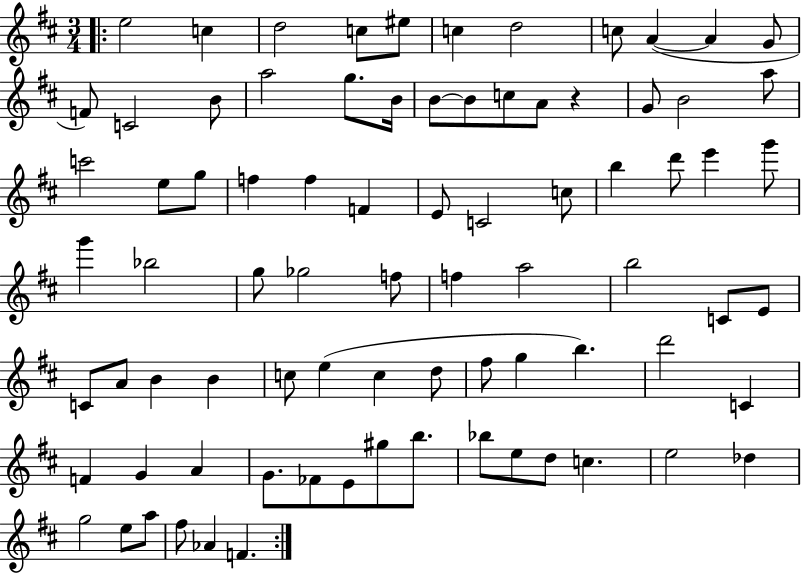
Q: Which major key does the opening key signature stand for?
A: D major